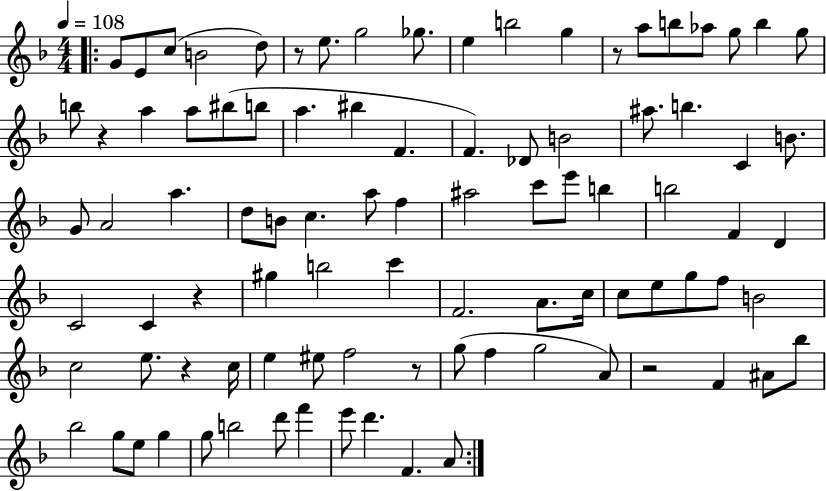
{
  \clef treble
  \numericTimeSignature
  \time 4/4
  \key f \major
  \tempo 4 = 108
  \repeat volta 2 { \bar ".|:" g'8 e'8 c''8( b'2 d''8) | r8 e''8. g''2 ges''8. | e''4 b''2 g''4 | r8 a''8 b''8 aes''8 g''8 b''4 g''8 | \break b''8 r4 a''4 a''8 bis''8( b''8 | a''4. bis''4 f'4. | f'4.) des'8 b'2 | ais''8. b''4. c'4 b'8. | \break g'8 a'2 a''4. | d''8 b'8 c''4. a''8 f''4 | ais''2 c'''8 e'''8 b''4 | b''2 f'4 d'4 | \break c'2 c'4 r4 | gis''4 b''2 c'''4 | f'2. a'8. c''16 | c''8 e''8 g''8 f''8 b'2 | \break c''2 e''8. r4 c''16 | e''4 eis''8 f''2 r8 | g''8( f''4 g''2 a'8) | r2 f'4 ais'8 bes''8 | \break bes''2 g''8 e''8 g''4 | g''8 b''2 d'''8 f'''4 | e'''8 d'''4. f'4. a'8 | }
}